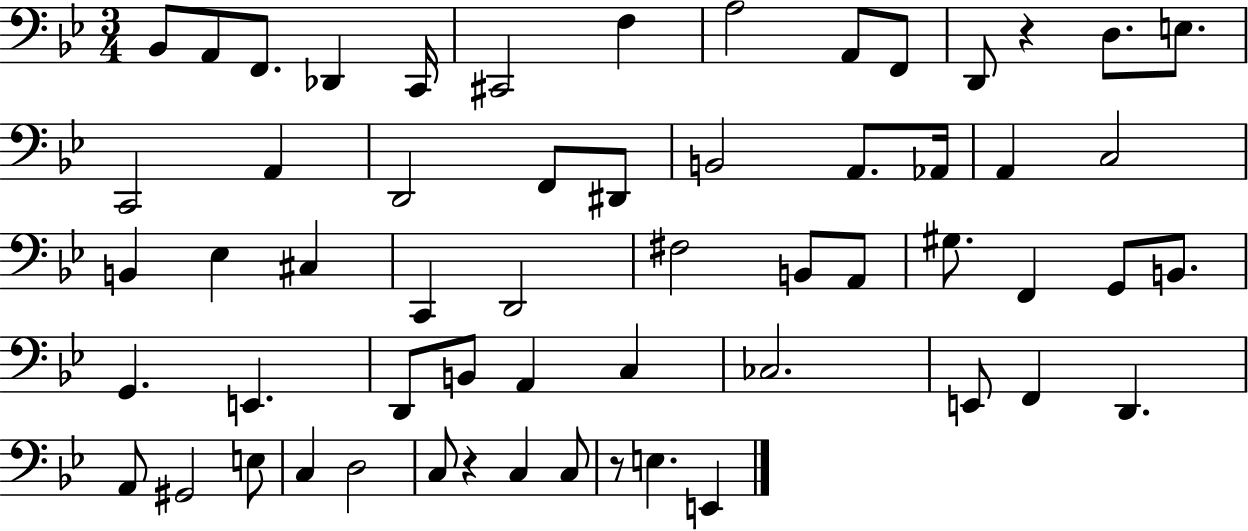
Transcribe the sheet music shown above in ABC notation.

X:1
T:
M:3/4
L:1/8
K:Bb clef=bass
B,, A,, F,,3/2 _D,,2 C,,/2 | ^C,,4 F,2 | A,4 A,, F,, | D,, z2 D,3/2 =E,3/2 |
C,,4 A,,2 | D,,4 F,, ^D,, | =B,,4 A,,3/2 _A,,/2 | A,,2 C,4 |
=B,,2 E,2 ^C,2 | C,,2 D,,4 | ^F,4 =B,, A,, | ^G,3/2 F,,2 =G,, =B,,3/2 |
G,,3 =E,,3 | D,, =B,, A,,2 C,2 | _C,6 | =E,, F,,2 D,,3 |
A,, ^G,,4 =E, | C,2 D,4 | C, z2 C,2 C, | z =E,3 =E,,2 |]